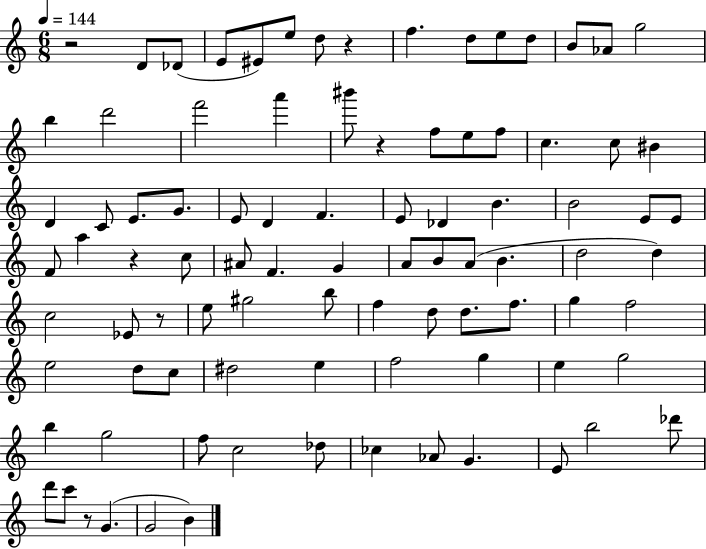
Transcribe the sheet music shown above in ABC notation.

X:1
T:
M:6/8
L:1/8
Q:1/4=144
K:C
z4 D (_D | E ^E) =e d z2 | f3 d e d | B _A g4 |
b2 d'4 | f'4 a'2 | ^b' z2 f e f | c3 c ^B2 |
D2 C E3/2 G3/2 | E D2 F3 | E _D2 B3 | B4 E E |
F a2 z2 c | ^A F3 G2 | A B (A B3 | d4 d2) |
c4 _E z | e ^g4 b | f2 d d3/2 f3/2 | g2 f4 |
e4 d c | ^d4 e2 | f4 g2 | e2 g4 |
b2 g4 | f c4 _d | _c2 _A G3 | E b4 _d' |
d' c' z (G3 | G4 B2) |]